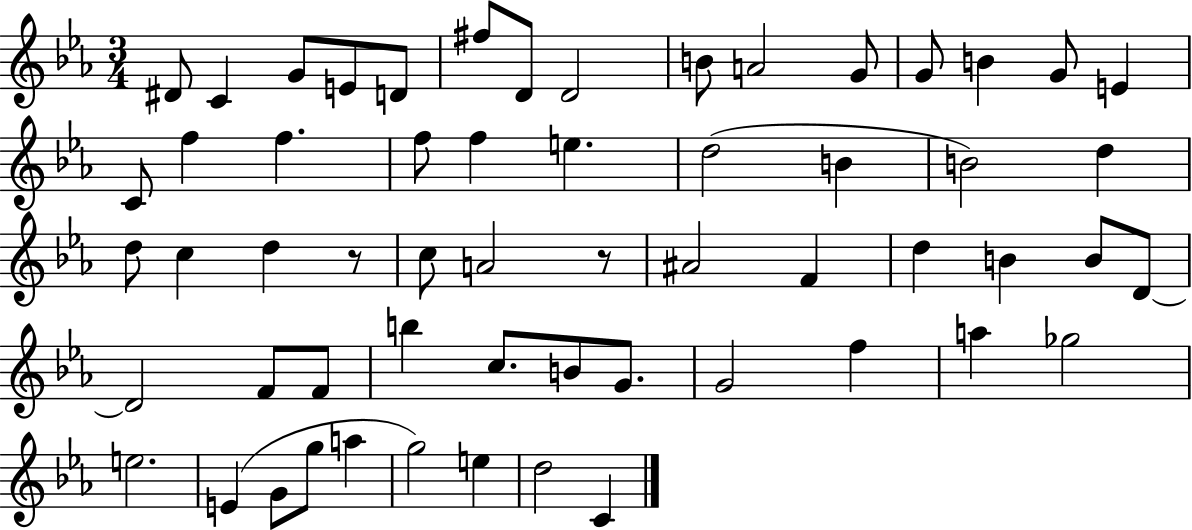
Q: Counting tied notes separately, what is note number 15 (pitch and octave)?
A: E4